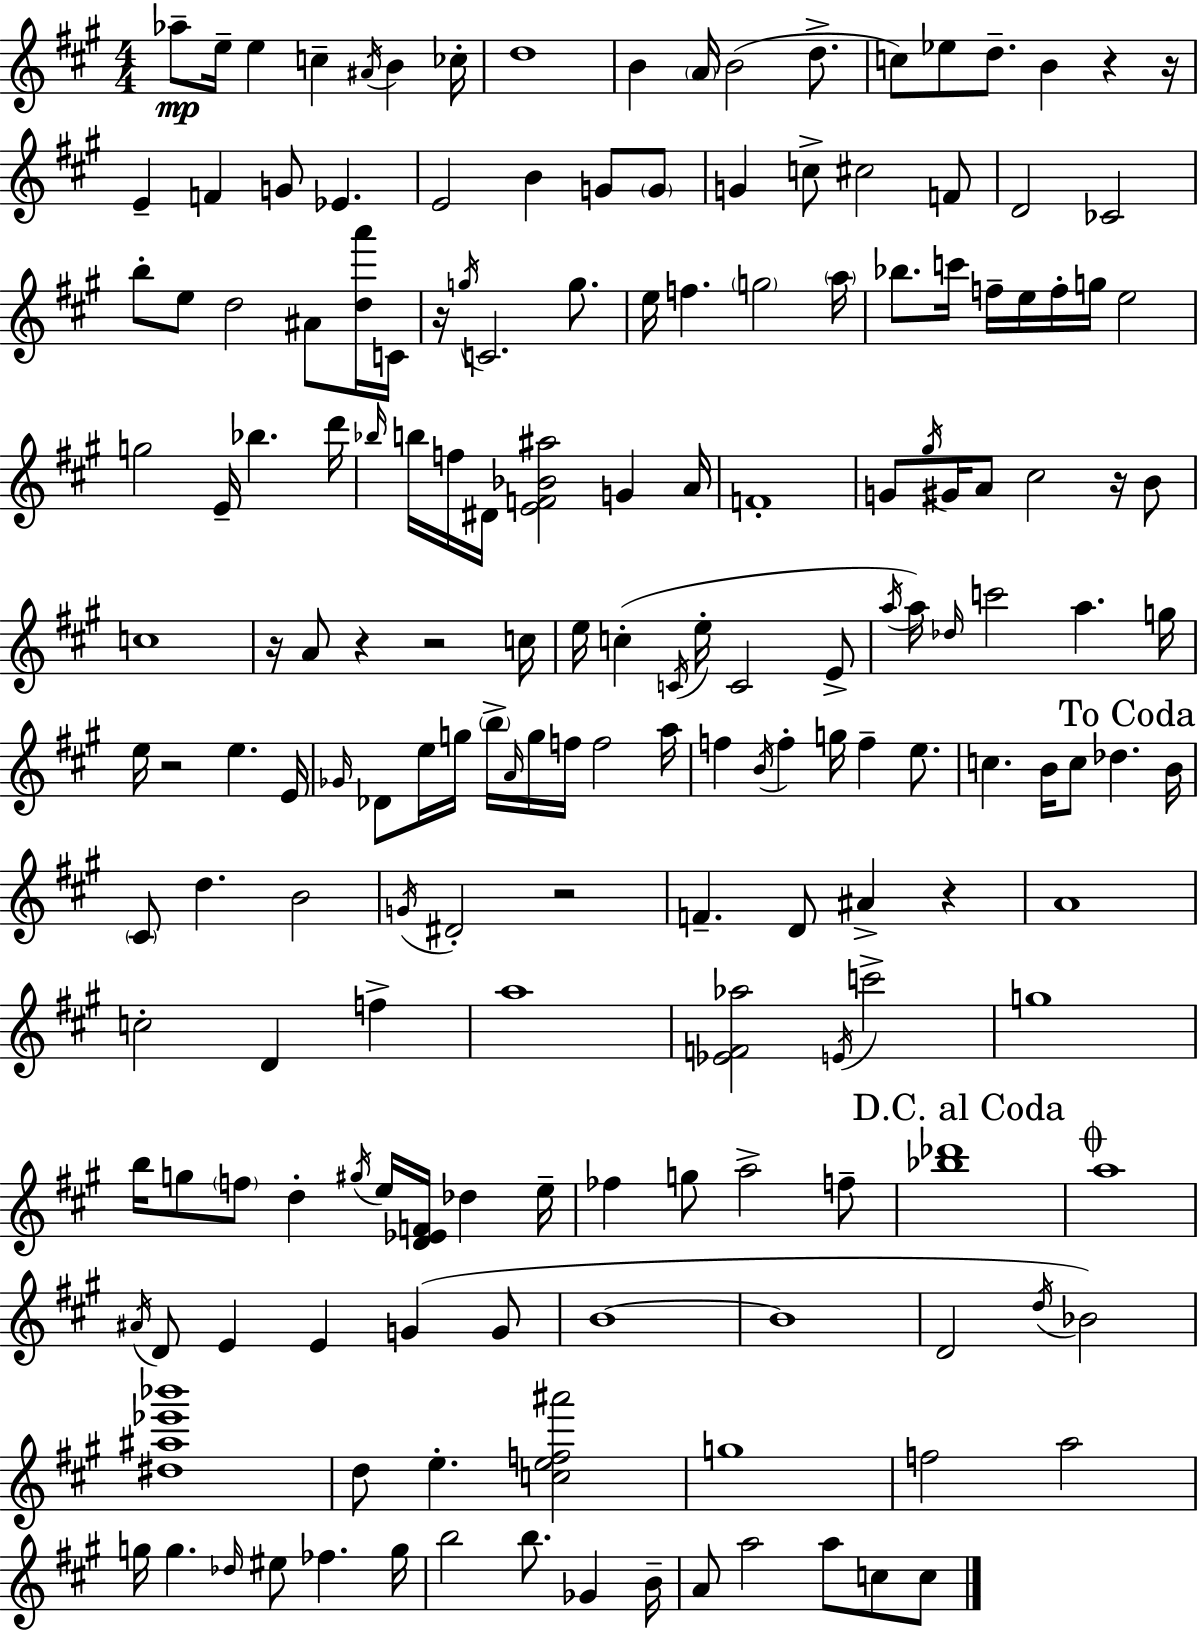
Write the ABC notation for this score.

X:1
T:
M:4/4
L:1/8
K:A
!mp!!tenuto!_a !tenuto!e/2 e2 !tenuto!=c2 {/^A/2} B2 ._c/2 | d8 | B2 A/2 (B4 !accent!d3/2 | =c) _e !tenuto!d3/2 B2 z2 z/2 |
!tenuto!E2 =F2 =G _E3 | E4 B2 =G =G | =G2 !accent!=c ^c4 =F | D4 _C4 |
.b e d4 ^A [d=a']/2 =C/2 | z/2 {/=g/2} =C6 =g3/2 | e/2 =f3 =g4 a/2 | _b3/2 =c'/2 !tenuto!=f/2 e/2 .=f/2 =g/2 e4 |
=g4 !tenuto!E/2 _b3 d'/2 | {_b/2} =b/2 =f/2 ^D/2 [E=F_B^a]4 =G2 =A/2 | .=F8 | =G {/^g/2} ^G/2 A c4 z/2 B |
=c8 | z/2 A z2 z4 =c/2 | e/2 (.=c2 {/=C/2} .e/2 =C4 !accent!E | {/a/2} a/2) {_d/2} =c'4 a3 =g/2 |
e/2 z4 e3 E/2 | {_G/2} _D e/2 =g/2 !accent!b/2 {A/2} =g/2 =f/2 =f4 a/2 | =f2 {/B/2} .=f2 =g/2 !tenuto!=f2 e3/2 | =c3 B/2 =c _d3 B/2 "^To Coda"|
C d3 B4 | {/=G/2} .^D4 z4 | !tenuto!=F3 D !accent!^A2 z2 | A8 |
.=c4 D2 !accent!=f2 | a8 | [_E=F_a]4 {/=E/2} !accent!=c'4 | =g8 |
b/2 =g =f .d2 {/^g/2} e/2 [D_E=F]/2 _d2 !tenuto!=e/2 | _f2 =g !accent!a4 !tenuto!=f | [_b_d']8 "^D.C. al Coda"| !coda!a8 |
{/^A/2} D E2 E2 (=G2 =G | B8- | B8 | D4 {/d/2} _B4) |
[^d^a_e'_b']8 | d .e3 [=ce=f^a']4 | =g8 | =f4 a4 |
=g/2 =g3 {_d/2} ^e _f3 =g/2 | b4 b3/2 _G2 !tenuto!B/2 | A a4 a =c =c |]